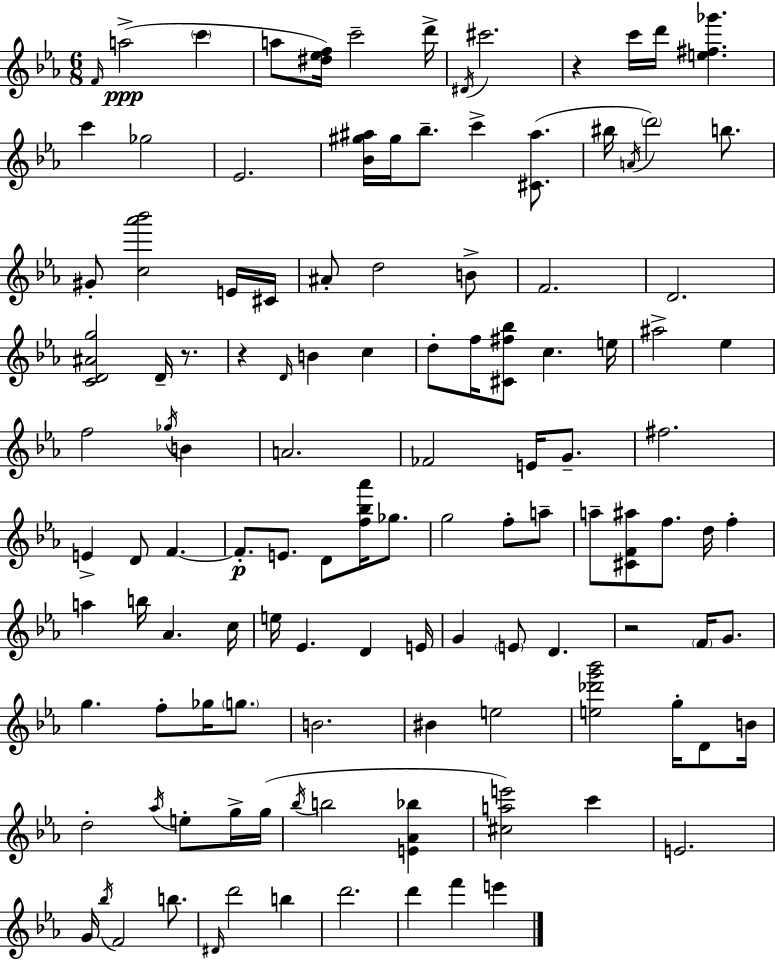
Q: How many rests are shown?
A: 4